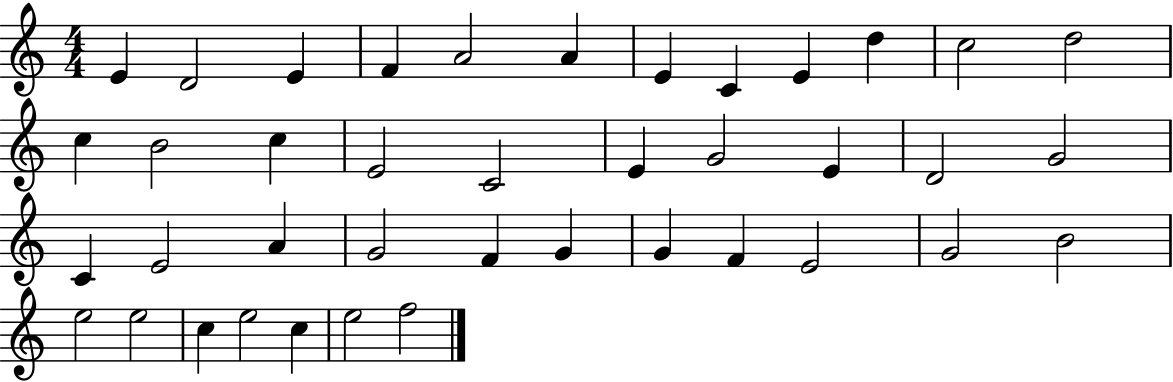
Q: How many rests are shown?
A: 0